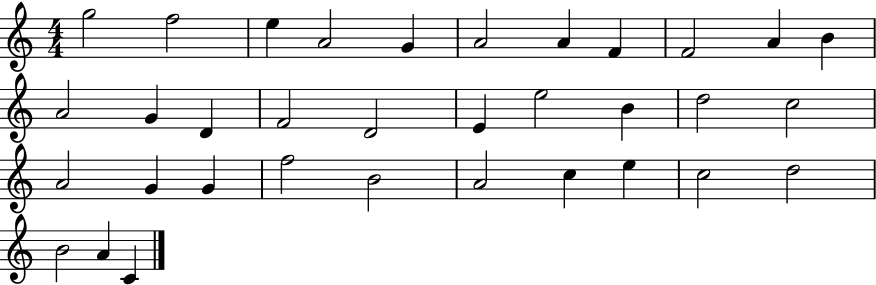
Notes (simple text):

G5/h F5/h E5/q A4/h G4/q A4/h A4/q F4/q F4/h A4/q B4/q A4/h G4/q D4/q F4/h D4/h E4/q E5/h B4/q D5/h C5/h A4/h G4/q G4/q F5/h B4/h A4/h C5/q E5/q C5/h D5/h B4/h A4/q C4/q